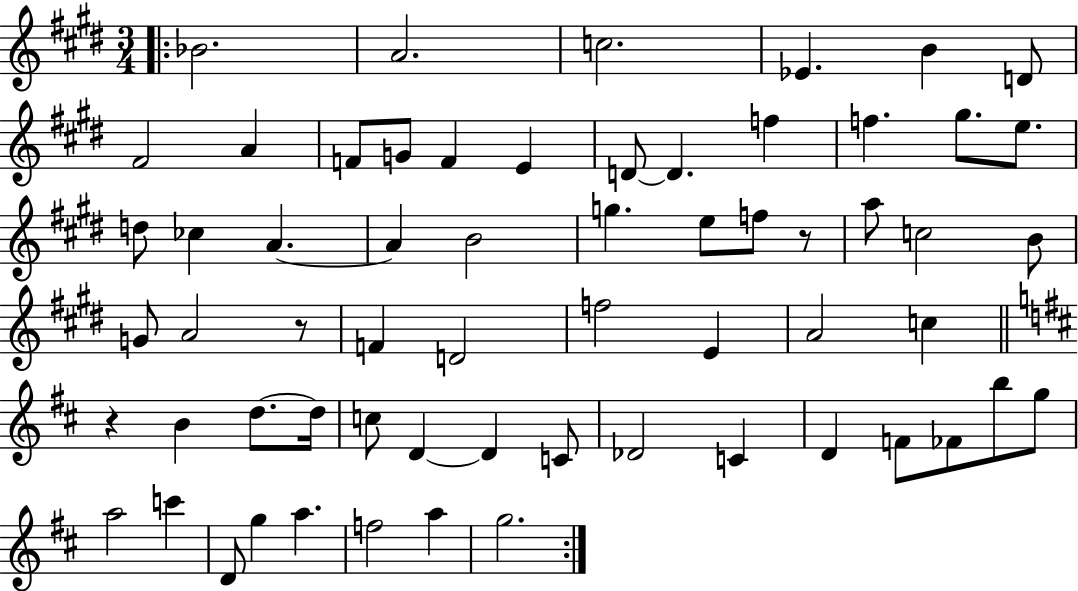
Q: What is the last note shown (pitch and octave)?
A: G5